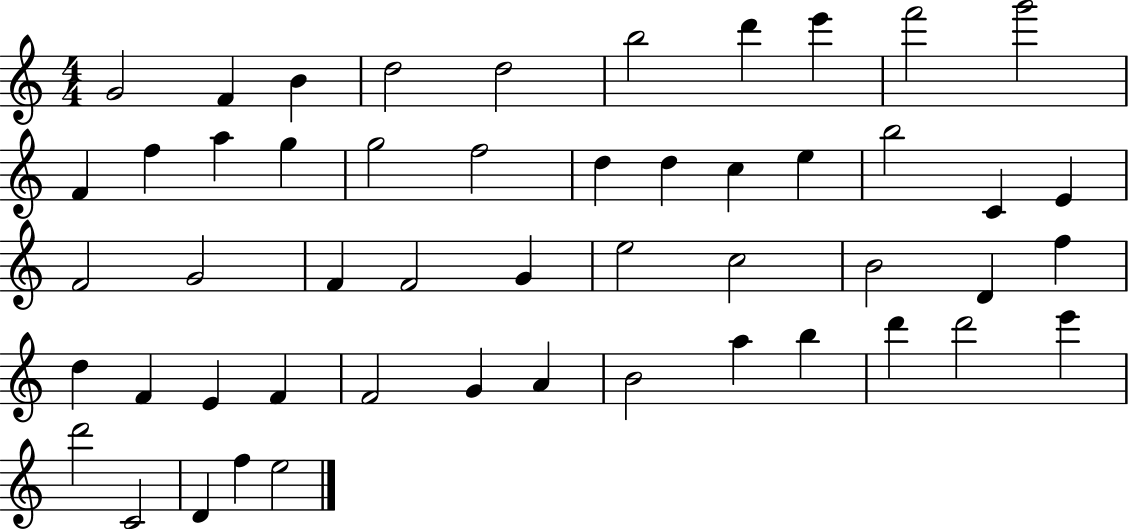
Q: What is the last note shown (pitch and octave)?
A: E5